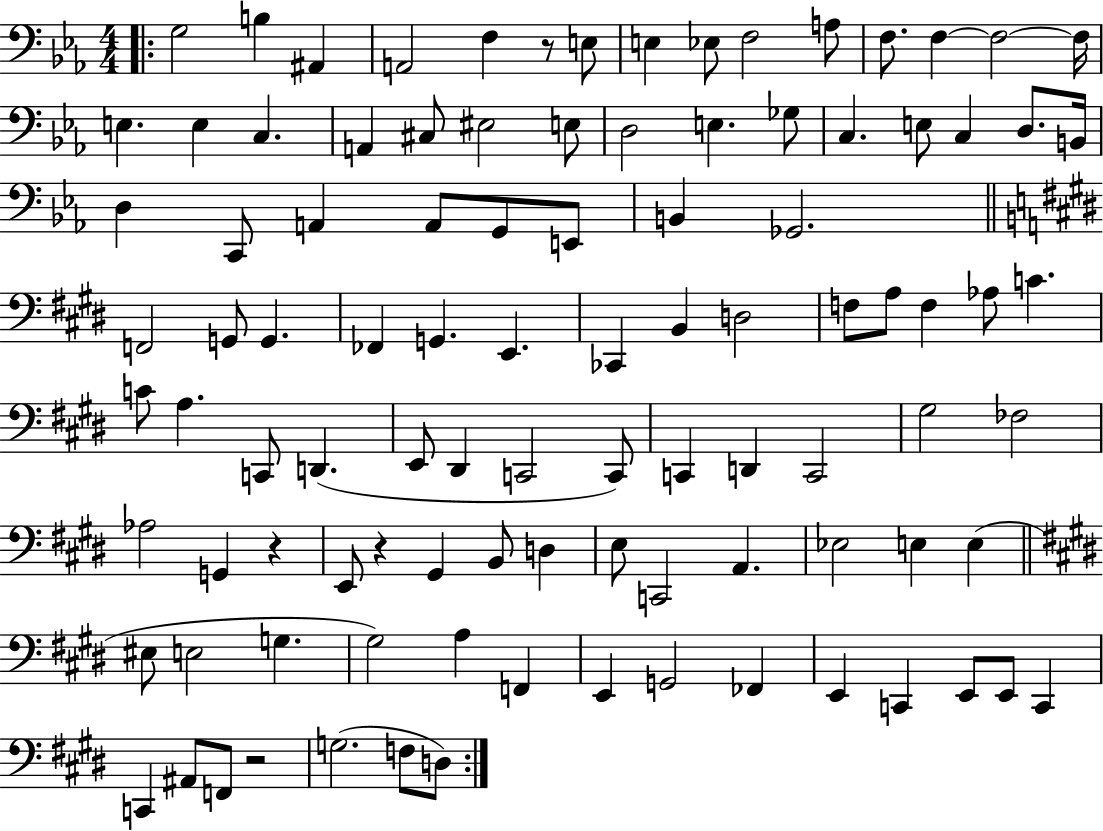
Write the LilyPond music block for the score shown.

{
  \clef bass
  \numericTimeSignature
  \time 4/4
  \key ees \major
  \repeat volta 2 { \bar ".|:" g2 b4 ais,4 | a,2 f4 r8 e8 | e4 ees8 f2 a8 | f8. f4~ f2~ f16 | \break e4. e4 c4. | a,4 cis8 eis2 e8 | d2 e4. ges8 | c4. e8 c4 d8. b,16 | \break d4 c,8 a,4 a,8 g,8 e,8 | b,4 ges,2. | \bar "||" \break \key e \major f,2 g,8 g,4. | fes,4 g,4. e,4. | ces,4 b,4 d2 | f8 a8 f4 aes8 c'4. | \break c'8 a4. c,8 d,4.( | e,8 dis,4 c,2 c,8) | c,4 d,4 c,2 | gis2 fes2 | \break aes2 g,4 r4 | e,8 r4 gis,4 b,8 d4 | e8 c,2 a,4. | ees2 e4 e4( | \break \bar "||" \break \key e \major eis8 e2 g4. | gis2) a4 f,4 | e,4 g,2 fes,4 | e,4 c,4 e,8 e,8 c,4 | \break c,4 ais,8 f,8 r2 | g2.( f8 d8) | }
}